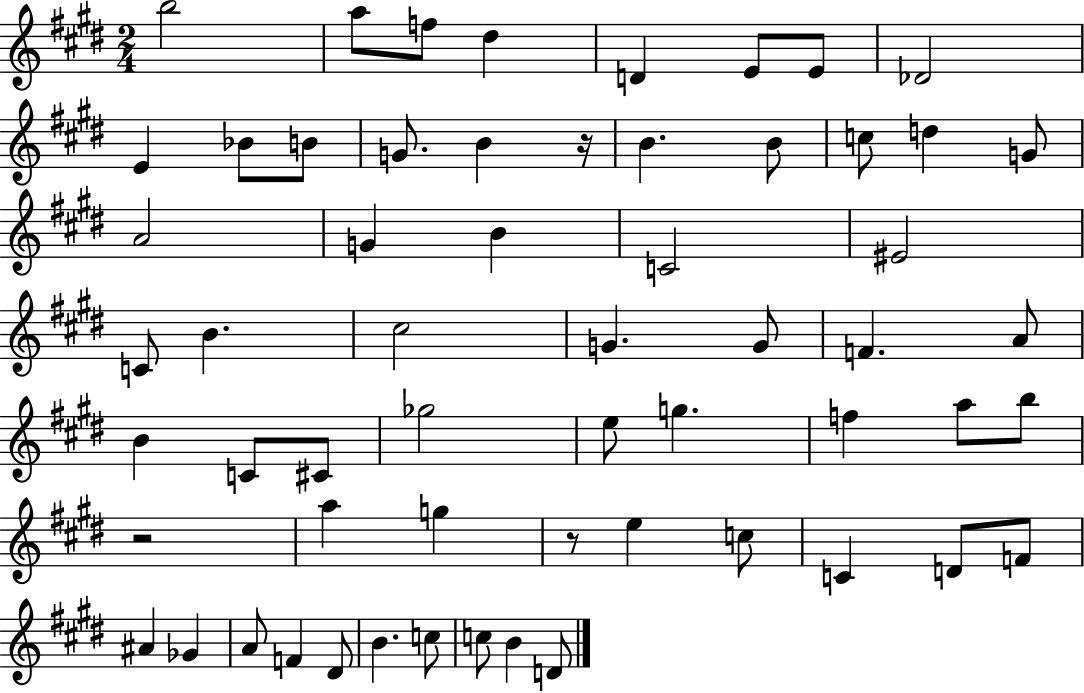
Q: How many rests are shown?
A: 3